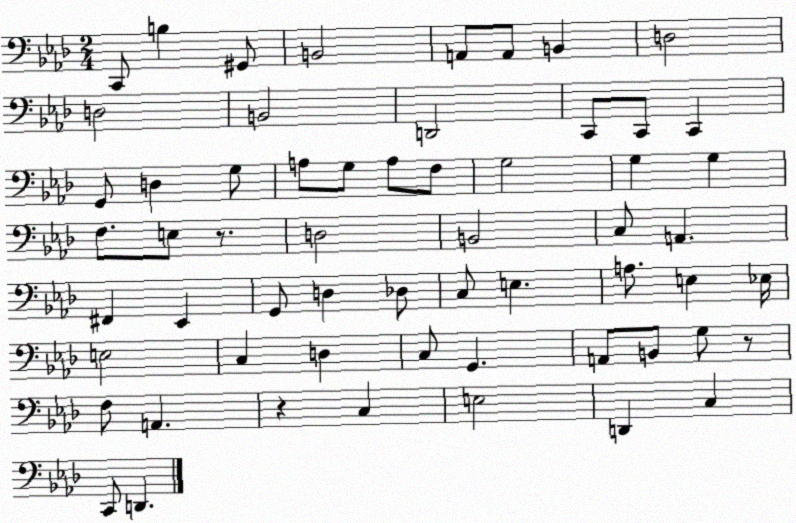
X:1
T:
M:2/4
L:1/8
K:Ab clef=bass
C,, =B,2 ^G,, | =B,,4 | =A,, =A,, =B,,2 | =D,4 |
=D,4 | =B,,4 | =D,,4 | C,, C,, C,,2 |
G,, =D,2 G, | =A, G, =A, F, | G,4 | G,2 G,2 |
F,3/2 =E, z3/2 | =D,4 | =B,,4 | C, =A,,3 |
^F,,2 E,,2 | G,, =D,2 _D, | C, =E,3 | =A,3/2 =E,2 _E,/2 |
=E,4 | C,2 =D,2 | C, G,,3 | =A,, =B,, G, z |
F, =A,,3 | z2 C,2 | =E,4 | =D,,2 C,2 |
C,, =D,,3 |]